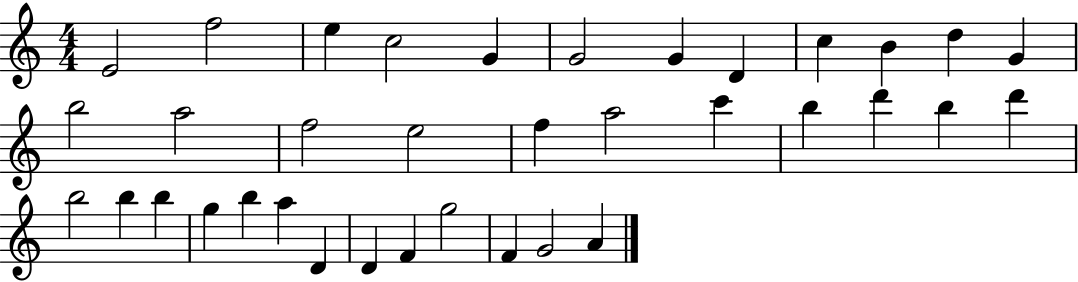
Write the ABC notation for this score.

X:1
T:
M:4/4
L:1/8
K:C
E4 f4 | e2 c4 G2 | G4 G2 D2 | c2 B2 d2 G2 |
b4 a4 | f4 e4 | f2 a4 c'2 | b2 d'2 b2 d'2 |
b4 b2 b2 | g2 b2 a2 D2 | D2 F2 g4 | F2 G4 A2 |]